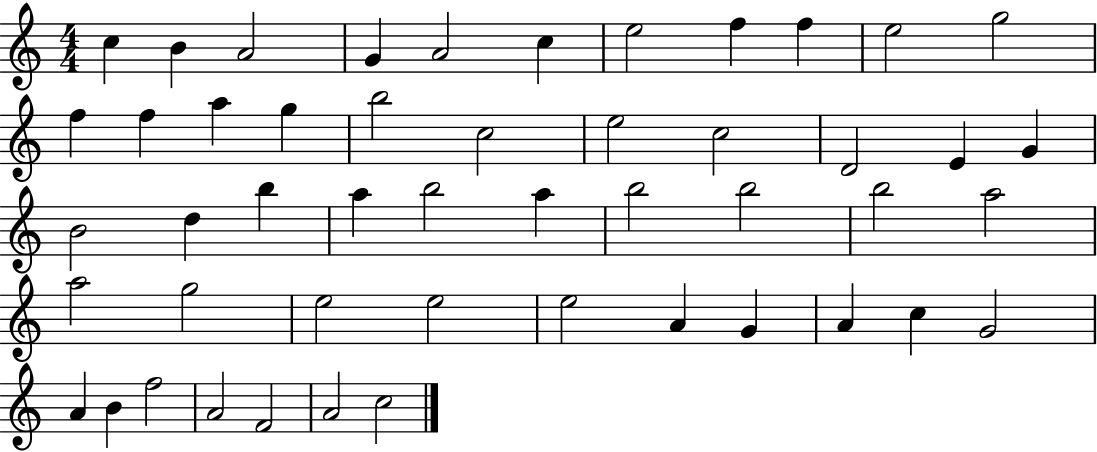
{
  \clef treble
  \numericTimeSignature
  \time 4/4
  \key c \major
  c''4 b'4 a'2 | g'4 a'2 c''4 | e''2 f''4 f''4 | e''2 g''2 | \break f''4 f''4 a''4 g''4 | b''2 c''2 | e''2 c''2 | d'2 e'4 g'4 | \break b'2 d''4 b''4 | a''4 b''2 a''4 | b''2 b''2 | b''2 a''2 | \break a''2 g''2 | e''2 e''2 | e''2 a'4 g'4 | a'4 c''4 g'2 | \break a'4 b'4 f''2 | a'2 f'2 | a'2 c''2 | \bar "|."
}